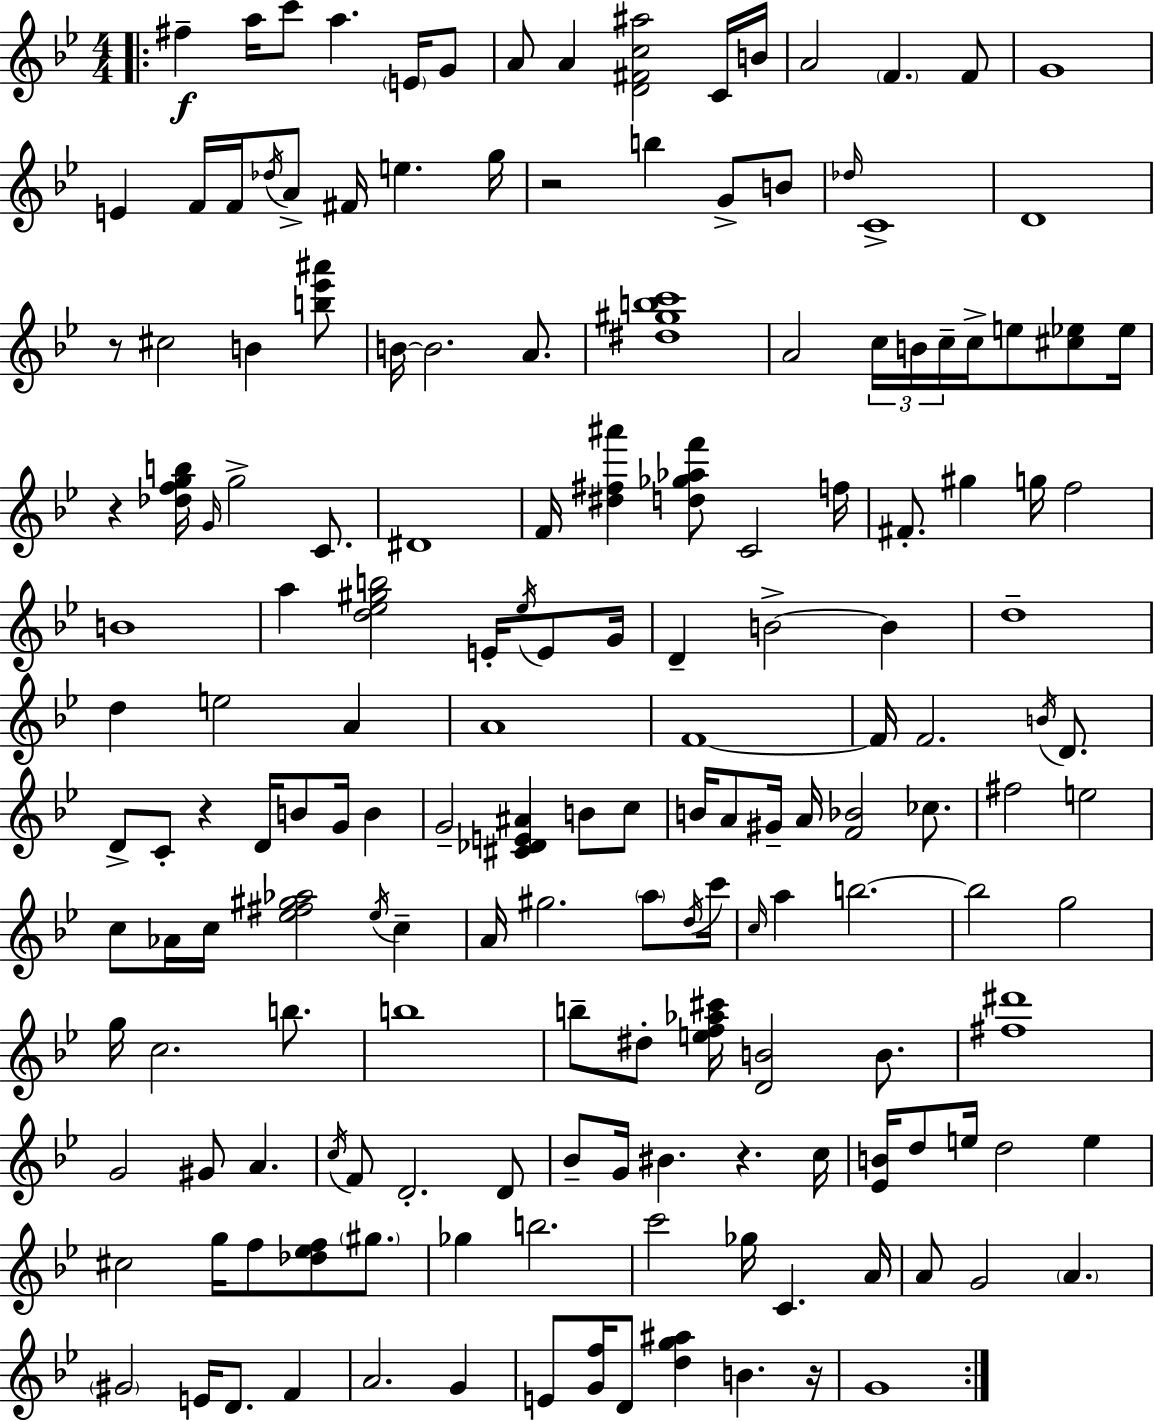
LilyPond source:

{
  \clef treble
  \numericTimeSignature
  \time 4/4
  \key g \minor
  \repeat volta 2 { \bar ".|:" fis''4--\f a''16 c'''8 a''4. \parenthesize e'16 g'8 | a'8 a'4 <d' fis' c'' ais''>2 c'16 b'16 | a'2 \parenthesize f'4. f'8 | g'1 | \break e'4 f'16 f'16 \acciaccatura { des''16 } a'8-> fis'16 e''4. g''16 | r2 b''4 g'8-> b'8 | \grace { des''16 } c'1-> | d'1 | \break r8 cis''2 b'4 <b'' ees''' ais'''>8 | b'16~ b'2. a'8. | <dis'' gis'' b'' c'''>1 | a'2 \tuplet 3/2 { c''16 b'16 c''16-- } c''16-> e''8 <cis'' ees''>8 ees''16 | \break r4 <des'' f'' g'' b''>16 \grace { g'16 } g''2-> c'8. | dis'1 | f'16 <dis'' fis'' ais'''>4 <d'' ges'' aes'' f'''>8 c'2 f''16 | fis'8.-. gis''4 g''16 f''2 | \break b'1 | a''4 <d'' ees'' gis'' b''>2 e'16-. \acciaccatura { ees''16 } e'8 g'16 | d'4-- b'2->~ b'4 | d''1-- | \break d''4 e''2 a'4 | a'1 | f'1~ | f'16 f'2. \acciaccatura { b'16 } d'8. | \break d'8-> c'8-. r4 d'16 b'8 g'16 b'4 | g'2-- <cis' des' e' ais'>4 b'8 c''8 | b'16 a'8 gis'16-- a'16 <f' bes'>2 ces''8. | fis''2 e''2 | \break c''8 aes'16 c''16 <ees'' fis'' gis'' aes''>2 \acciaccatura { ees''16 } c''4-- | a'16 gis''2. \parenthesize a''8 \acciaccatura { d''16 } c'''16 | \grace { c''16 } a''4 b''2.~ | b''2 g''2 | \break g''16 c''2. b''8. | b''1 | b''8-- dis''8-. <e'' f'' aes'' cis'''>16 <d' b'>2 b'8. | <fis'' dis'''>1 | \break g'2 gis'8 a'4. | \acciaccatura { c''16 } f'8 d'2.-. d'8 | bes'8-- g'16 bis'4. r4. c''16 | <ees' b'>16 d''8 e''16 d''2 e''4 | \break cis''2 g''16 f''8 <des'' ees'' f''>8 \parenthesize gis''8. | ges''4 b''2. | c'''2 ges''16 c'4. a'16 | a'8 g'2 \parenthesize a'4. | \break \parenthesize gis'2 e'16 d'8. f'4 | a'2. g'4 | e'8 <g' f''>16 d'8 <d'' g'' ais''>4 b'4. r16 | g'1 | \break }
}